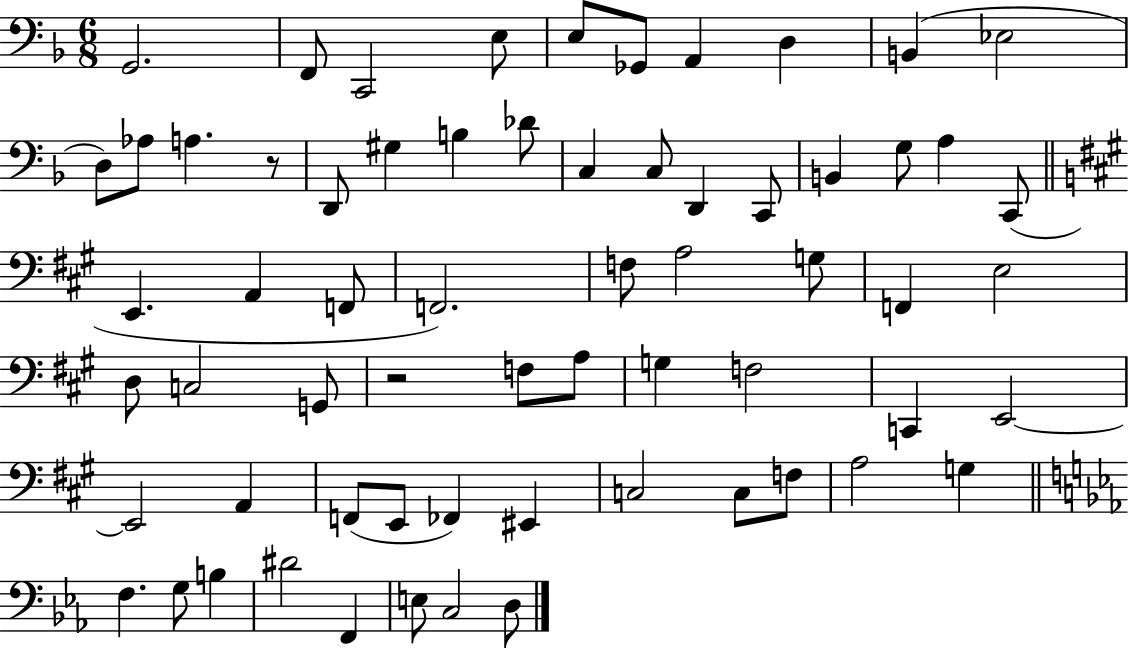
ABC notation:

X:1
T:
M:6/8
L:1/8
K:F clef=bass
G,,6 | F,, C,,4 E, | E, _G,, A,,2 D,2 | (=B,,2 _E,4 |
D,) _A, =A,3 z | D,, ^G,2 =B,2 _D | C,2 C, D,,2 C,, | =B,,2 G, A,2 (C,, ||
K:A clef=bass
E,,3 A,,2 =F,, | =F,,6) | =F, A,4 =G, | =F,,2 E,4 |
D, =C,4 =G,, | z4 =F, A, | =G,2 =F,4 | =C,,2 E,,4- |
E,,4 A,,2 | (=F,, E,, _F,,2) ^E,,2 | =C,4 =C, =F, | A,4 =G,2 ||
K:Eb clef=bass
F,3 G, =B,2 | ^D4 F,,2 | =E, C,4 D, |]